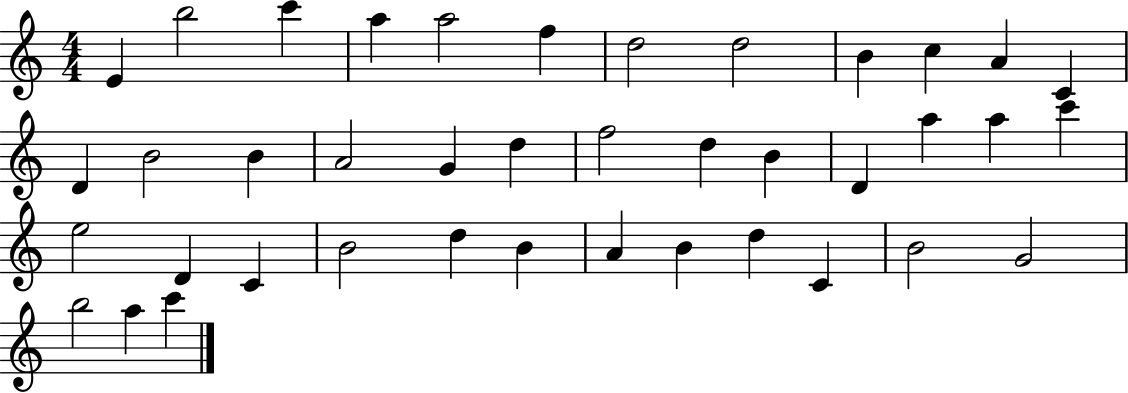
X:1
T:
M:4/4
L:1/8
K:C
E2 b4 c'2 | a2 a4 f2 | d4 d4 | B2 c2 A2 C2 |
D2 B4 B2 | A4 G2 d2 | f4 d2 B2 | D2 a2 a2 c'2 |
e4 D2 C2 | B4 d2 B2 | A2 B2 d2 C2 | B4 G4 |
b4 a2 c'2 |]